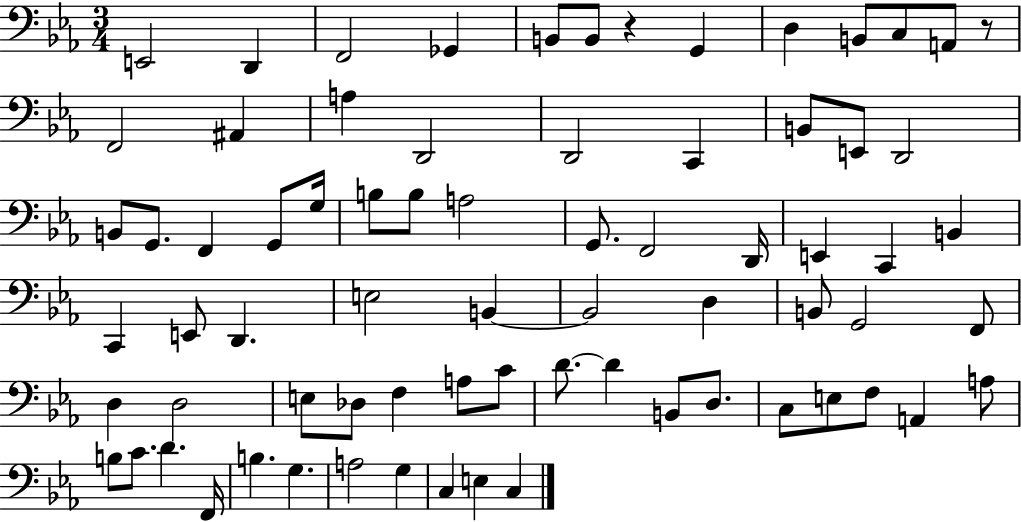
{
  \clef bass
  \numericTimeSignature
  \time 3/4
  \key ees \major
  e,2 d,4 | f,2 ges,4 | b,8 b,8 r4 g,4 | d4 b,8 c8 a,8 r8 | \break f,2 ais,4 | a4 d,2 | d,2 c,4 | b,8 e,8 d,2 | \break b,8 g,8. f,4 g,8 g16 | b8 b8 a2 | g,8. f,2 d,16 | e,4 c,4 b,4 | \break c,4 e,8 d,4. | e2 b,4~ | b,2 d4 | b,8 g,2 f,8 | \break d4 d2 | e8 des8 f4 a8 c'8 | d'8.~ d'4 b,8 d8. | c8 e8 f8 a,4 a8 | \break b8 c'8. d'4. f,16 | b4. g4. | a2 g4 | c4 e4 c4 | \break \bar "|."
}